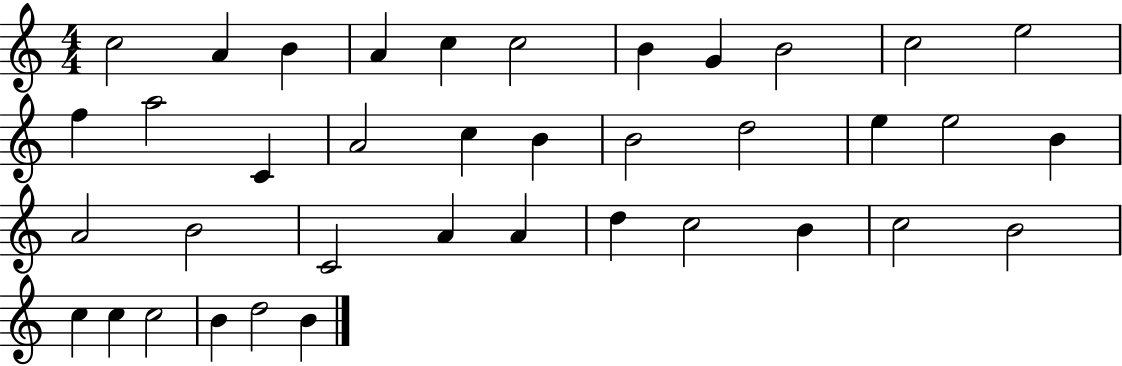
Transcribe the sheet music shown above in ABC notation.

X:1
T:
M:4/4
L:1/8
K:C
c4 A2 B2 | A2 c2 c4 | B2 G2 B4 | c4 e4 |
f2 a4 C2 | A4 c2 B2 | B4 d4 | e2 e4 B2 |
A4 B4 | C4 A2 A2 | d2 c4 B2 | c4 B4 |
c2 c2 c4 | B2 d4 B2 |]